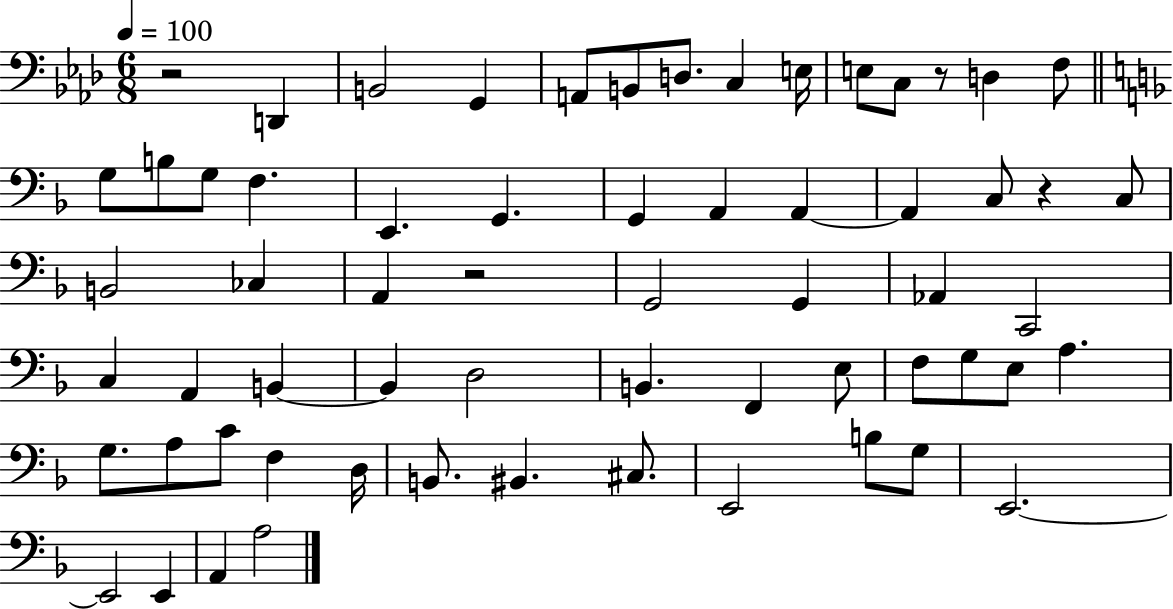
X:1
T:
M:6/8
L:1/8
Q:1/4=100
K:Ab clef=bass
z4 =D,,2 | =B,,4 G,,2 | =A,, =B,, =D,3/2 C,2 =E,/2 | =E, C, z =D,2 F, ||
K:Dm clef=bass
G, =B, G, F,3 | E,,3 G,,3 | G,,2 A,,2 A,,2- | A,,2 C, z2 C, |
=B,,4 _C,2 | A,,2 z4 | G,,4 G,,2 | _A,,2 C,,4 |
C,2 A,,2 =B,,2- | =B,,2 D,4 | =B,,3 F,,2 E, | F, G, E, A,3 |
G,3/2 A, C F,2 D,/2 | =B,,3/2 ^B,,3 ^C,3/2 | E,,4 =B, G, | E,,6- |
E,,4 E,,2 | A,,2 A,4 |]